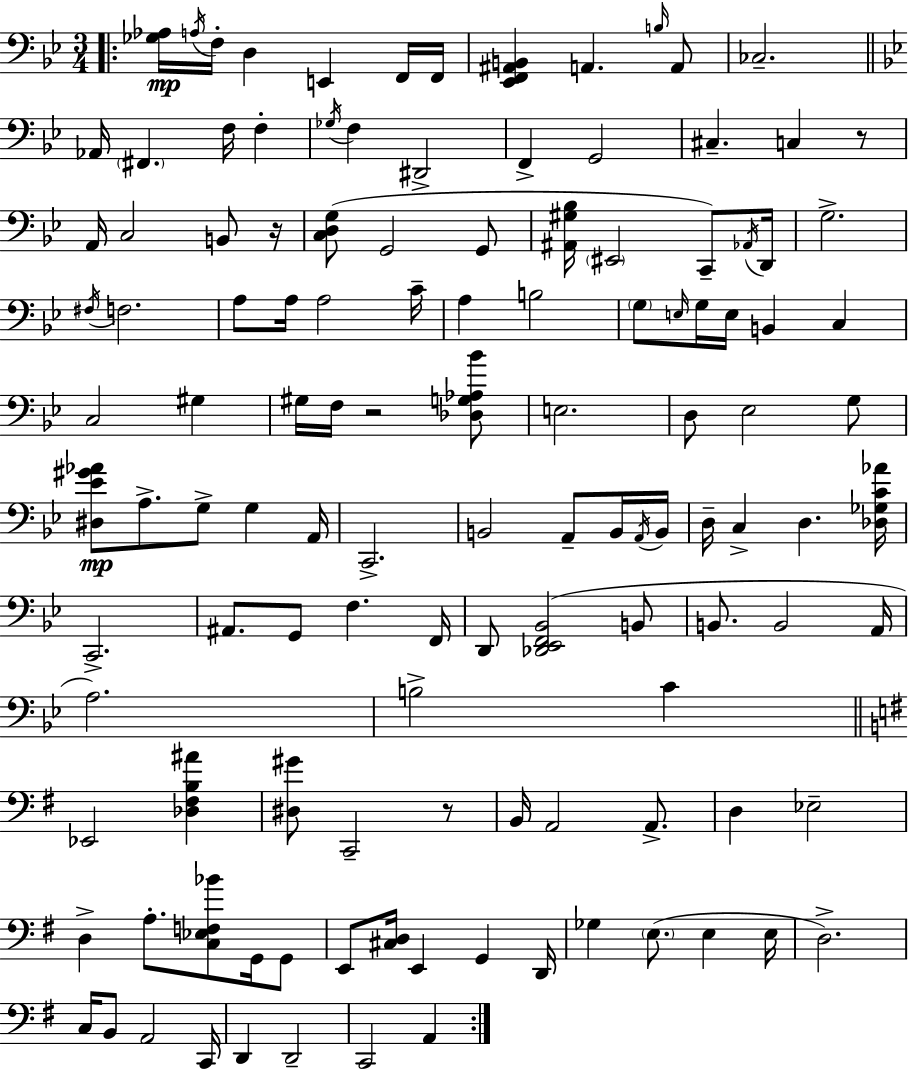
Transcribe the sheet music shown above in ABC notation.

X:1
T:
M:3/4
L:1/8
K:Bb clef=bass
|: !mp![_G,_A,]/2 {/=A,/2} .F,/2 D,2 =E,,2 F,,/2 F,,/2 | [E,,F,,^A,,=B,,]2 =A,,3 {=B,/2} =A,, | !tenuto!_C,6 ||
K:Gm clef=bass
_A,,/2 ^F,,3 =F,/2 .=F,2 | {/_G,/2} F,2 !accent!^D,,4 | !accent!F,,2 G,,4 | !tenuto!^C,3 =C,2 z |
A,,/2 C,4 =B,, z/2 | ([C,D,G,] G,,4 G,, | [^A,,^G,B,]/2 ^E,,4 !tenuto!C,,) {/_A,,/2} D,,/2 | !accent!G,6 |
{/^F,/2} =F,6 | A, A,/2 A,4 !tenuto!C/2 | A,2 =B,4 | G, {=E,/2} G,/2 =E,/2 =B,,2 C,2 |
C,4 ^G,2 | ^G,/2 F,/2 z4 [_D,=G,_A,B] | =E,6 | D, E,4 G, |
!mp![^D,E^G_A] !accent!=A,3/2 !accent!=G, =G,2 =A,,/2 | !accent!C,,6 | =B,,4 !tenuto!A,, =B,,/2 {/A,,/2} =B,,/2 | !tenuto!D,/2 !accent!C,2 D,3 [_D,_G,C_A]/2 |
!accent!C,,6 | ^A,,3/2 G,, F,3 F,,/2 | D,, ([_D,,E,,F,,B,,]4 =B,, | =B,,3/2 =B,,4 A,,/2 |
A,6) | !accent!=B,4 C2 ||
K:Em clef=bass
_E,,4 [_D,F,B,^A]2 | [^D,^G] !tenuto!C,,4 z | B,,/2 A,,4 !accent!A,,3/2 | D,2 !tenuto!_E,4 |
!accent!D,2 .A,3/2 [C,_E,=F,_B] G,,/2 G,, | E,, [^C,D,]/2 E,,2 G,,2 D,,/2 | _G,2 (E,3/2 E,2 E,/2 | !accent!D,6) |
C,/2 B,, A,,4 C,,/2 | D,,2 !tenuto!D,,4 | C,,4 A,,2 :|